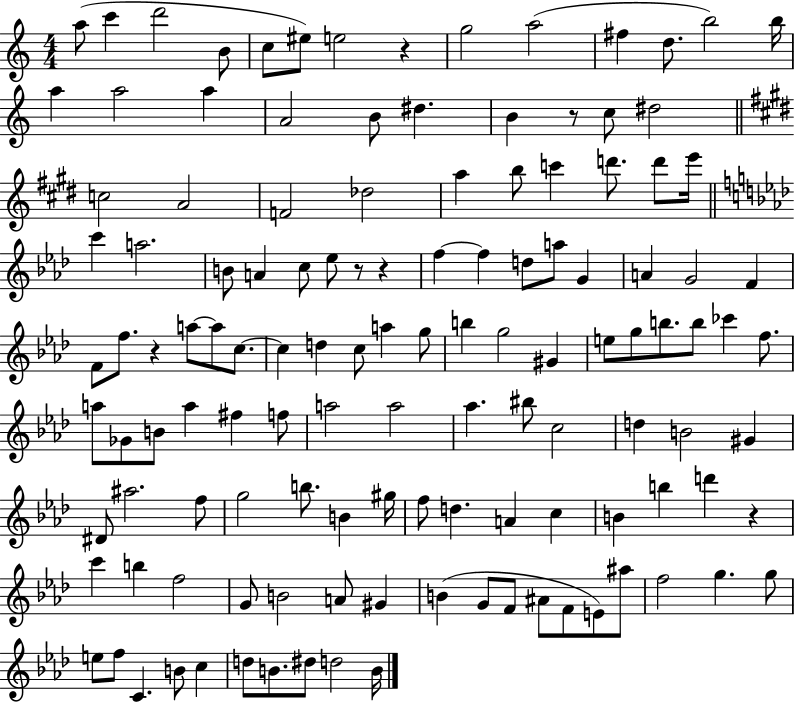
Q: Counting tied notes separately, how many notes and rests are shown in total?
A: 126